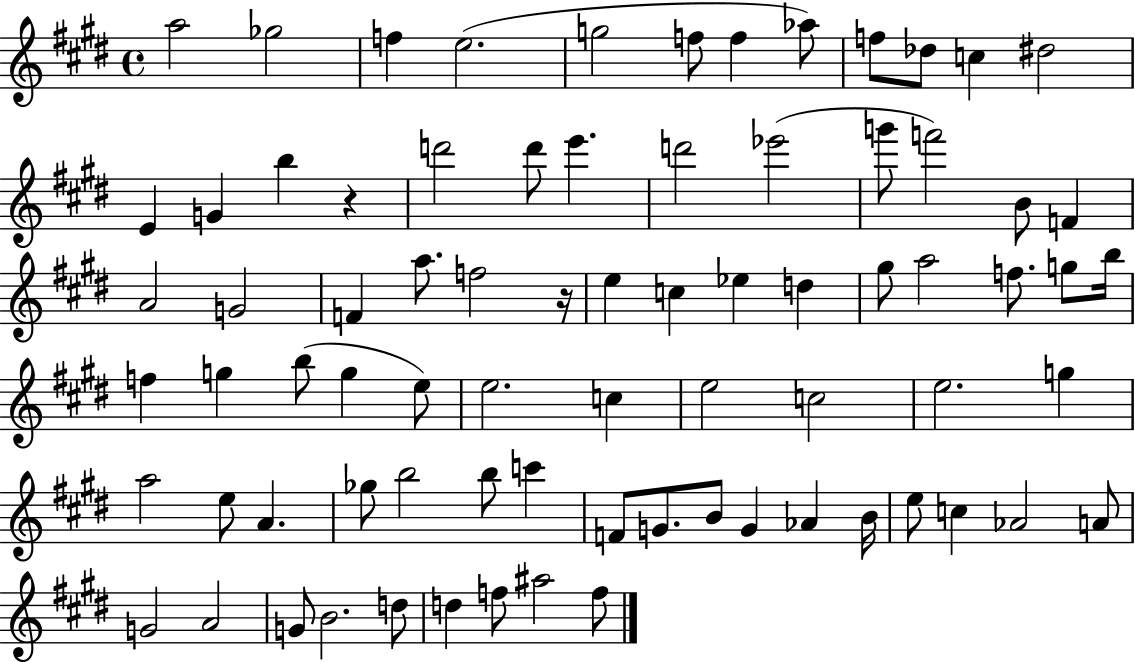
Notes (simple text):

A5/h Gb5/h F5/q E5/h. G5/h F5/e F5/q Ab5/e F5/e Db5/e C5/q D#5/h E4/q G4/q B5/q R/q D6/h D6/e E6/q. D6/h Eb6/h G6/e F6/h B4/e F4/q A4/h G4/h F4/q A5/e. F5/h R/s E5/q C5/q Eb5/q D5/q G#5/e A5/h F5/e. G5/e B5/s F5/q G5/q B5/e G5/q E5/e E5/h. C5/q E5/h C5/h E5/h. G5/q A5/h E5/e A4/q. Gb5/e B5/h B5/e C6/q F4/e G4/e. B4/e G4/q Ab4/q B4/s E5/e C5/q Ab4/h A4/e G4/h A4/h G4/e B4/h. D5/e D5/q F5/e A#5/h F5/e